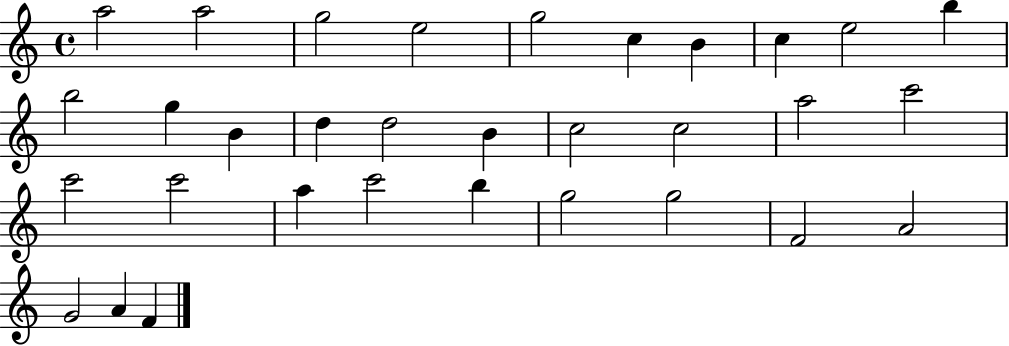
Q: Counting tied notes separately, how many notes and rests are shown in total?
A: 32